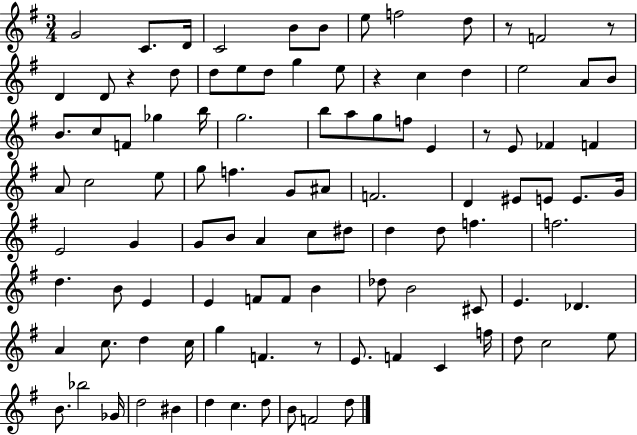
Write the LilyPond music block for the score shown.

{
  \clef treble
  \numericTimeSignature
  \time 3/4
  \key g \major
  g'2 c'8. d'16 | c'2 b'8 b'8 | e''8 f''2 d''8 | r8 f'2 r8 | \break d'4 d'8 r4 d''8 | d''8 e''8 d''8 g''4 e''8 | r4 c''4 d''4 | e''2 a'8 b'8 | \break b'8. c''8 f'8 ges''4 b''16 | g''2. | b''8 a''8 g''8 f''8 e'4 | r8 e'8 fes'4 f'4 | \break a'8 c''2 e''8 | g''8 f''4. g'8 ais'8 | f'2. | d'4 eis'8 e'8 e'8. g'16 | \break e'2 g'4 | g'8 b'8 a'4 c''8 dis''8 | d''4 d''8 f''4. | f''2. | \break d''4. b'8 e'4 | e'4 f'8 f'8 b'4 | des''8 b'2 cis'8 | e'4. des'4. | \break a'4 c''8. d''4 c''16 | g''4 f'4. r8 | e'8. f'4 c'4 f''16 | d''8 c''2 e''8 | \break b'8. bes''2 ges'16 | d''2 bis'4 | d''4 c''4. d''8 | b'8 f'2 d''8 | \break \bar "|."
}